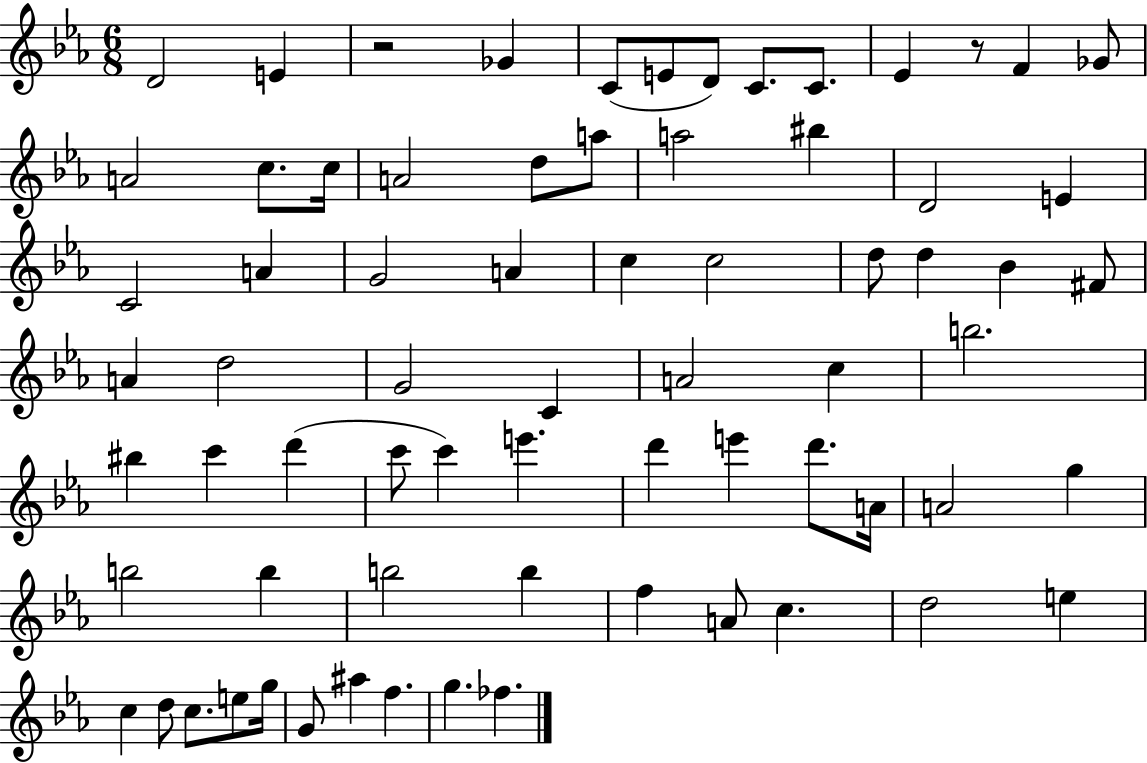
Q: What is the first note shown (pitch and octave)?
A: D4